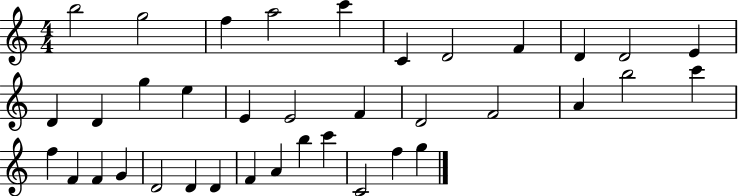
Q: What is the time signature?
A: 4/4